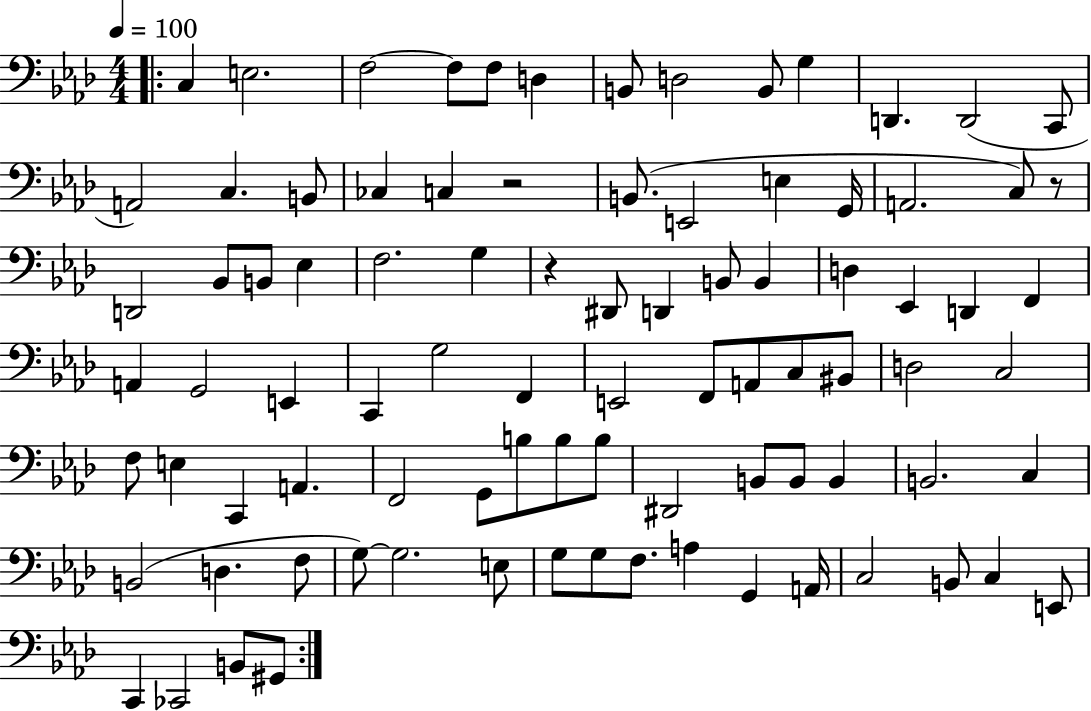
X:1
T:
M:4/4
L:1/8
Q:1/4=100
K:Ab clef=bass
|: C,2 =E,6 | F,4- F, F, =D,2 | =B,, =D,4 =B,, G,2 | =D,,3 (=D,,4 C,, |
=A,,4) C,3 =B,, | _C,2 =C,2 z4 | (=B,,3/2 =E,,4 =E,2 G,,/2 | =A,,6 C,) z |
=D,,4 B,, =B,, E,2 | F,6 G,2 | z2 ^D,, =D,,2 =B,, =B,,2 | =D,2 E,,2 =D,,2 F,,2 |
=A,,2 G,,4 =E,,2 | C,,2 G,4 F,,2 | =E,,4 F,, =A,, C, ^B,, | =D,4 C,4 |
F, =E,2 C,,2 =A,,3 | F,,4 G,, =B, =B, =B, | ^D,,4 =B,, =B,, =B,,2 | =B,,6 C,2 |
(=B,,4 =D,3 F, | G,-) G,6 =E, | G, G, F,3/2 =A,2 G,,2 =A,,/2 | C,4 =B,, C,2 =E,, |
C,,2 _C,,4 =B,, ^G,, :|